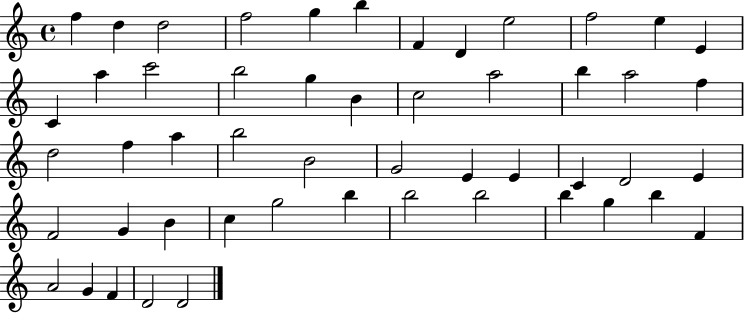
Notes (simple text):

F5/q D5/q D5/h F5/h G5/q B5/q F4/q D4/q E5/h F5/h E5/q E4/q C4/q A5/q C6/h B5/h G5/q B4/q C5/h A5/h B5/q A5/h F5/q D5/h F5/q A5/q B5/h B4/h G4/h E4/q E4/q C4/q D4/h E4/q F4/h G4/q B4/q C5/q G5/h B5/q B5/h B5/h B5/q G5/q B5/q F4/q A4/h G4/q F4/q D4/h D4/h